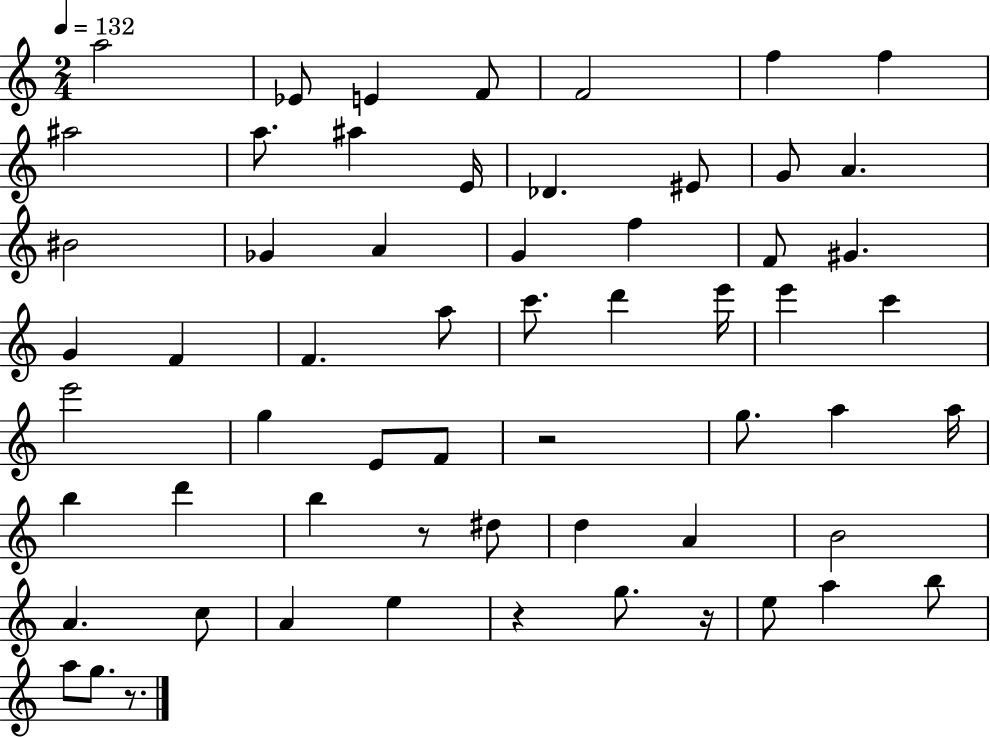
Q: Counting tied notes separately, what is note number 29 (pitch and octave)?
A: E6